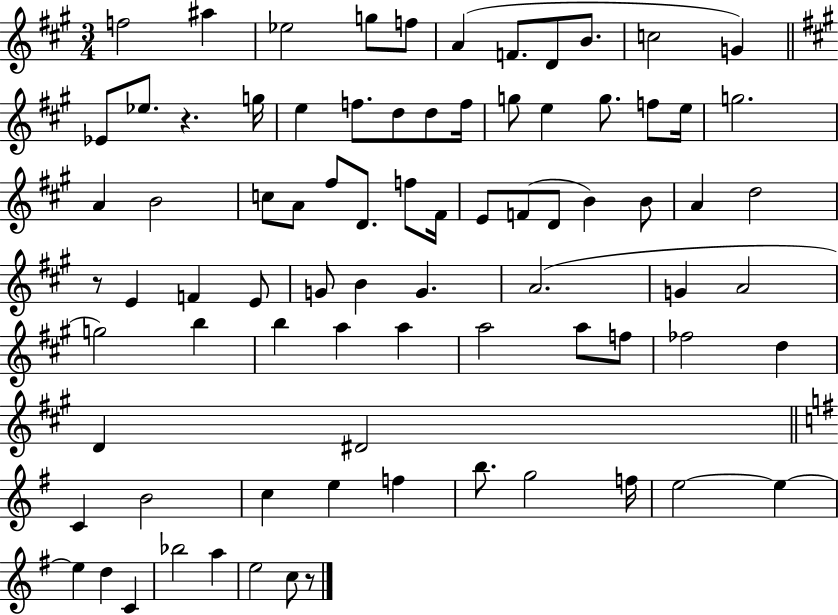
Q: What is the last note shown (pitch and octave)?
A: C5